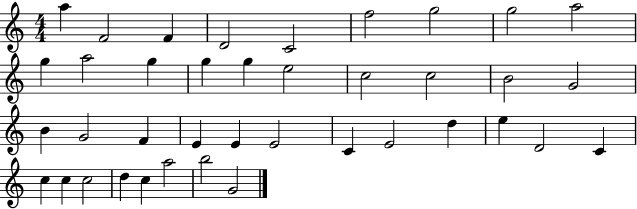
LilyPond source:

{
  \clef treble
  \numericTimeSignature
  \time 4/4
  \key c \major
  a''4 f'2 f'4 | d'2 c'2 | f''2 g''2 | g''2 a''2 | \break g''4 a''2 g''4 | g''4 g''4 e''2 | c''2 c''2 | b'2 g'2 | \break b'4 g'2 f'4 | e'4 e'4 e'2 | c'4 e'2 d''4 | e''4 d'2 c'4 | \break c''4 c''4 c''2 | d''4 c''4 a''2 | b''2 g'2 | \bar "|."
}